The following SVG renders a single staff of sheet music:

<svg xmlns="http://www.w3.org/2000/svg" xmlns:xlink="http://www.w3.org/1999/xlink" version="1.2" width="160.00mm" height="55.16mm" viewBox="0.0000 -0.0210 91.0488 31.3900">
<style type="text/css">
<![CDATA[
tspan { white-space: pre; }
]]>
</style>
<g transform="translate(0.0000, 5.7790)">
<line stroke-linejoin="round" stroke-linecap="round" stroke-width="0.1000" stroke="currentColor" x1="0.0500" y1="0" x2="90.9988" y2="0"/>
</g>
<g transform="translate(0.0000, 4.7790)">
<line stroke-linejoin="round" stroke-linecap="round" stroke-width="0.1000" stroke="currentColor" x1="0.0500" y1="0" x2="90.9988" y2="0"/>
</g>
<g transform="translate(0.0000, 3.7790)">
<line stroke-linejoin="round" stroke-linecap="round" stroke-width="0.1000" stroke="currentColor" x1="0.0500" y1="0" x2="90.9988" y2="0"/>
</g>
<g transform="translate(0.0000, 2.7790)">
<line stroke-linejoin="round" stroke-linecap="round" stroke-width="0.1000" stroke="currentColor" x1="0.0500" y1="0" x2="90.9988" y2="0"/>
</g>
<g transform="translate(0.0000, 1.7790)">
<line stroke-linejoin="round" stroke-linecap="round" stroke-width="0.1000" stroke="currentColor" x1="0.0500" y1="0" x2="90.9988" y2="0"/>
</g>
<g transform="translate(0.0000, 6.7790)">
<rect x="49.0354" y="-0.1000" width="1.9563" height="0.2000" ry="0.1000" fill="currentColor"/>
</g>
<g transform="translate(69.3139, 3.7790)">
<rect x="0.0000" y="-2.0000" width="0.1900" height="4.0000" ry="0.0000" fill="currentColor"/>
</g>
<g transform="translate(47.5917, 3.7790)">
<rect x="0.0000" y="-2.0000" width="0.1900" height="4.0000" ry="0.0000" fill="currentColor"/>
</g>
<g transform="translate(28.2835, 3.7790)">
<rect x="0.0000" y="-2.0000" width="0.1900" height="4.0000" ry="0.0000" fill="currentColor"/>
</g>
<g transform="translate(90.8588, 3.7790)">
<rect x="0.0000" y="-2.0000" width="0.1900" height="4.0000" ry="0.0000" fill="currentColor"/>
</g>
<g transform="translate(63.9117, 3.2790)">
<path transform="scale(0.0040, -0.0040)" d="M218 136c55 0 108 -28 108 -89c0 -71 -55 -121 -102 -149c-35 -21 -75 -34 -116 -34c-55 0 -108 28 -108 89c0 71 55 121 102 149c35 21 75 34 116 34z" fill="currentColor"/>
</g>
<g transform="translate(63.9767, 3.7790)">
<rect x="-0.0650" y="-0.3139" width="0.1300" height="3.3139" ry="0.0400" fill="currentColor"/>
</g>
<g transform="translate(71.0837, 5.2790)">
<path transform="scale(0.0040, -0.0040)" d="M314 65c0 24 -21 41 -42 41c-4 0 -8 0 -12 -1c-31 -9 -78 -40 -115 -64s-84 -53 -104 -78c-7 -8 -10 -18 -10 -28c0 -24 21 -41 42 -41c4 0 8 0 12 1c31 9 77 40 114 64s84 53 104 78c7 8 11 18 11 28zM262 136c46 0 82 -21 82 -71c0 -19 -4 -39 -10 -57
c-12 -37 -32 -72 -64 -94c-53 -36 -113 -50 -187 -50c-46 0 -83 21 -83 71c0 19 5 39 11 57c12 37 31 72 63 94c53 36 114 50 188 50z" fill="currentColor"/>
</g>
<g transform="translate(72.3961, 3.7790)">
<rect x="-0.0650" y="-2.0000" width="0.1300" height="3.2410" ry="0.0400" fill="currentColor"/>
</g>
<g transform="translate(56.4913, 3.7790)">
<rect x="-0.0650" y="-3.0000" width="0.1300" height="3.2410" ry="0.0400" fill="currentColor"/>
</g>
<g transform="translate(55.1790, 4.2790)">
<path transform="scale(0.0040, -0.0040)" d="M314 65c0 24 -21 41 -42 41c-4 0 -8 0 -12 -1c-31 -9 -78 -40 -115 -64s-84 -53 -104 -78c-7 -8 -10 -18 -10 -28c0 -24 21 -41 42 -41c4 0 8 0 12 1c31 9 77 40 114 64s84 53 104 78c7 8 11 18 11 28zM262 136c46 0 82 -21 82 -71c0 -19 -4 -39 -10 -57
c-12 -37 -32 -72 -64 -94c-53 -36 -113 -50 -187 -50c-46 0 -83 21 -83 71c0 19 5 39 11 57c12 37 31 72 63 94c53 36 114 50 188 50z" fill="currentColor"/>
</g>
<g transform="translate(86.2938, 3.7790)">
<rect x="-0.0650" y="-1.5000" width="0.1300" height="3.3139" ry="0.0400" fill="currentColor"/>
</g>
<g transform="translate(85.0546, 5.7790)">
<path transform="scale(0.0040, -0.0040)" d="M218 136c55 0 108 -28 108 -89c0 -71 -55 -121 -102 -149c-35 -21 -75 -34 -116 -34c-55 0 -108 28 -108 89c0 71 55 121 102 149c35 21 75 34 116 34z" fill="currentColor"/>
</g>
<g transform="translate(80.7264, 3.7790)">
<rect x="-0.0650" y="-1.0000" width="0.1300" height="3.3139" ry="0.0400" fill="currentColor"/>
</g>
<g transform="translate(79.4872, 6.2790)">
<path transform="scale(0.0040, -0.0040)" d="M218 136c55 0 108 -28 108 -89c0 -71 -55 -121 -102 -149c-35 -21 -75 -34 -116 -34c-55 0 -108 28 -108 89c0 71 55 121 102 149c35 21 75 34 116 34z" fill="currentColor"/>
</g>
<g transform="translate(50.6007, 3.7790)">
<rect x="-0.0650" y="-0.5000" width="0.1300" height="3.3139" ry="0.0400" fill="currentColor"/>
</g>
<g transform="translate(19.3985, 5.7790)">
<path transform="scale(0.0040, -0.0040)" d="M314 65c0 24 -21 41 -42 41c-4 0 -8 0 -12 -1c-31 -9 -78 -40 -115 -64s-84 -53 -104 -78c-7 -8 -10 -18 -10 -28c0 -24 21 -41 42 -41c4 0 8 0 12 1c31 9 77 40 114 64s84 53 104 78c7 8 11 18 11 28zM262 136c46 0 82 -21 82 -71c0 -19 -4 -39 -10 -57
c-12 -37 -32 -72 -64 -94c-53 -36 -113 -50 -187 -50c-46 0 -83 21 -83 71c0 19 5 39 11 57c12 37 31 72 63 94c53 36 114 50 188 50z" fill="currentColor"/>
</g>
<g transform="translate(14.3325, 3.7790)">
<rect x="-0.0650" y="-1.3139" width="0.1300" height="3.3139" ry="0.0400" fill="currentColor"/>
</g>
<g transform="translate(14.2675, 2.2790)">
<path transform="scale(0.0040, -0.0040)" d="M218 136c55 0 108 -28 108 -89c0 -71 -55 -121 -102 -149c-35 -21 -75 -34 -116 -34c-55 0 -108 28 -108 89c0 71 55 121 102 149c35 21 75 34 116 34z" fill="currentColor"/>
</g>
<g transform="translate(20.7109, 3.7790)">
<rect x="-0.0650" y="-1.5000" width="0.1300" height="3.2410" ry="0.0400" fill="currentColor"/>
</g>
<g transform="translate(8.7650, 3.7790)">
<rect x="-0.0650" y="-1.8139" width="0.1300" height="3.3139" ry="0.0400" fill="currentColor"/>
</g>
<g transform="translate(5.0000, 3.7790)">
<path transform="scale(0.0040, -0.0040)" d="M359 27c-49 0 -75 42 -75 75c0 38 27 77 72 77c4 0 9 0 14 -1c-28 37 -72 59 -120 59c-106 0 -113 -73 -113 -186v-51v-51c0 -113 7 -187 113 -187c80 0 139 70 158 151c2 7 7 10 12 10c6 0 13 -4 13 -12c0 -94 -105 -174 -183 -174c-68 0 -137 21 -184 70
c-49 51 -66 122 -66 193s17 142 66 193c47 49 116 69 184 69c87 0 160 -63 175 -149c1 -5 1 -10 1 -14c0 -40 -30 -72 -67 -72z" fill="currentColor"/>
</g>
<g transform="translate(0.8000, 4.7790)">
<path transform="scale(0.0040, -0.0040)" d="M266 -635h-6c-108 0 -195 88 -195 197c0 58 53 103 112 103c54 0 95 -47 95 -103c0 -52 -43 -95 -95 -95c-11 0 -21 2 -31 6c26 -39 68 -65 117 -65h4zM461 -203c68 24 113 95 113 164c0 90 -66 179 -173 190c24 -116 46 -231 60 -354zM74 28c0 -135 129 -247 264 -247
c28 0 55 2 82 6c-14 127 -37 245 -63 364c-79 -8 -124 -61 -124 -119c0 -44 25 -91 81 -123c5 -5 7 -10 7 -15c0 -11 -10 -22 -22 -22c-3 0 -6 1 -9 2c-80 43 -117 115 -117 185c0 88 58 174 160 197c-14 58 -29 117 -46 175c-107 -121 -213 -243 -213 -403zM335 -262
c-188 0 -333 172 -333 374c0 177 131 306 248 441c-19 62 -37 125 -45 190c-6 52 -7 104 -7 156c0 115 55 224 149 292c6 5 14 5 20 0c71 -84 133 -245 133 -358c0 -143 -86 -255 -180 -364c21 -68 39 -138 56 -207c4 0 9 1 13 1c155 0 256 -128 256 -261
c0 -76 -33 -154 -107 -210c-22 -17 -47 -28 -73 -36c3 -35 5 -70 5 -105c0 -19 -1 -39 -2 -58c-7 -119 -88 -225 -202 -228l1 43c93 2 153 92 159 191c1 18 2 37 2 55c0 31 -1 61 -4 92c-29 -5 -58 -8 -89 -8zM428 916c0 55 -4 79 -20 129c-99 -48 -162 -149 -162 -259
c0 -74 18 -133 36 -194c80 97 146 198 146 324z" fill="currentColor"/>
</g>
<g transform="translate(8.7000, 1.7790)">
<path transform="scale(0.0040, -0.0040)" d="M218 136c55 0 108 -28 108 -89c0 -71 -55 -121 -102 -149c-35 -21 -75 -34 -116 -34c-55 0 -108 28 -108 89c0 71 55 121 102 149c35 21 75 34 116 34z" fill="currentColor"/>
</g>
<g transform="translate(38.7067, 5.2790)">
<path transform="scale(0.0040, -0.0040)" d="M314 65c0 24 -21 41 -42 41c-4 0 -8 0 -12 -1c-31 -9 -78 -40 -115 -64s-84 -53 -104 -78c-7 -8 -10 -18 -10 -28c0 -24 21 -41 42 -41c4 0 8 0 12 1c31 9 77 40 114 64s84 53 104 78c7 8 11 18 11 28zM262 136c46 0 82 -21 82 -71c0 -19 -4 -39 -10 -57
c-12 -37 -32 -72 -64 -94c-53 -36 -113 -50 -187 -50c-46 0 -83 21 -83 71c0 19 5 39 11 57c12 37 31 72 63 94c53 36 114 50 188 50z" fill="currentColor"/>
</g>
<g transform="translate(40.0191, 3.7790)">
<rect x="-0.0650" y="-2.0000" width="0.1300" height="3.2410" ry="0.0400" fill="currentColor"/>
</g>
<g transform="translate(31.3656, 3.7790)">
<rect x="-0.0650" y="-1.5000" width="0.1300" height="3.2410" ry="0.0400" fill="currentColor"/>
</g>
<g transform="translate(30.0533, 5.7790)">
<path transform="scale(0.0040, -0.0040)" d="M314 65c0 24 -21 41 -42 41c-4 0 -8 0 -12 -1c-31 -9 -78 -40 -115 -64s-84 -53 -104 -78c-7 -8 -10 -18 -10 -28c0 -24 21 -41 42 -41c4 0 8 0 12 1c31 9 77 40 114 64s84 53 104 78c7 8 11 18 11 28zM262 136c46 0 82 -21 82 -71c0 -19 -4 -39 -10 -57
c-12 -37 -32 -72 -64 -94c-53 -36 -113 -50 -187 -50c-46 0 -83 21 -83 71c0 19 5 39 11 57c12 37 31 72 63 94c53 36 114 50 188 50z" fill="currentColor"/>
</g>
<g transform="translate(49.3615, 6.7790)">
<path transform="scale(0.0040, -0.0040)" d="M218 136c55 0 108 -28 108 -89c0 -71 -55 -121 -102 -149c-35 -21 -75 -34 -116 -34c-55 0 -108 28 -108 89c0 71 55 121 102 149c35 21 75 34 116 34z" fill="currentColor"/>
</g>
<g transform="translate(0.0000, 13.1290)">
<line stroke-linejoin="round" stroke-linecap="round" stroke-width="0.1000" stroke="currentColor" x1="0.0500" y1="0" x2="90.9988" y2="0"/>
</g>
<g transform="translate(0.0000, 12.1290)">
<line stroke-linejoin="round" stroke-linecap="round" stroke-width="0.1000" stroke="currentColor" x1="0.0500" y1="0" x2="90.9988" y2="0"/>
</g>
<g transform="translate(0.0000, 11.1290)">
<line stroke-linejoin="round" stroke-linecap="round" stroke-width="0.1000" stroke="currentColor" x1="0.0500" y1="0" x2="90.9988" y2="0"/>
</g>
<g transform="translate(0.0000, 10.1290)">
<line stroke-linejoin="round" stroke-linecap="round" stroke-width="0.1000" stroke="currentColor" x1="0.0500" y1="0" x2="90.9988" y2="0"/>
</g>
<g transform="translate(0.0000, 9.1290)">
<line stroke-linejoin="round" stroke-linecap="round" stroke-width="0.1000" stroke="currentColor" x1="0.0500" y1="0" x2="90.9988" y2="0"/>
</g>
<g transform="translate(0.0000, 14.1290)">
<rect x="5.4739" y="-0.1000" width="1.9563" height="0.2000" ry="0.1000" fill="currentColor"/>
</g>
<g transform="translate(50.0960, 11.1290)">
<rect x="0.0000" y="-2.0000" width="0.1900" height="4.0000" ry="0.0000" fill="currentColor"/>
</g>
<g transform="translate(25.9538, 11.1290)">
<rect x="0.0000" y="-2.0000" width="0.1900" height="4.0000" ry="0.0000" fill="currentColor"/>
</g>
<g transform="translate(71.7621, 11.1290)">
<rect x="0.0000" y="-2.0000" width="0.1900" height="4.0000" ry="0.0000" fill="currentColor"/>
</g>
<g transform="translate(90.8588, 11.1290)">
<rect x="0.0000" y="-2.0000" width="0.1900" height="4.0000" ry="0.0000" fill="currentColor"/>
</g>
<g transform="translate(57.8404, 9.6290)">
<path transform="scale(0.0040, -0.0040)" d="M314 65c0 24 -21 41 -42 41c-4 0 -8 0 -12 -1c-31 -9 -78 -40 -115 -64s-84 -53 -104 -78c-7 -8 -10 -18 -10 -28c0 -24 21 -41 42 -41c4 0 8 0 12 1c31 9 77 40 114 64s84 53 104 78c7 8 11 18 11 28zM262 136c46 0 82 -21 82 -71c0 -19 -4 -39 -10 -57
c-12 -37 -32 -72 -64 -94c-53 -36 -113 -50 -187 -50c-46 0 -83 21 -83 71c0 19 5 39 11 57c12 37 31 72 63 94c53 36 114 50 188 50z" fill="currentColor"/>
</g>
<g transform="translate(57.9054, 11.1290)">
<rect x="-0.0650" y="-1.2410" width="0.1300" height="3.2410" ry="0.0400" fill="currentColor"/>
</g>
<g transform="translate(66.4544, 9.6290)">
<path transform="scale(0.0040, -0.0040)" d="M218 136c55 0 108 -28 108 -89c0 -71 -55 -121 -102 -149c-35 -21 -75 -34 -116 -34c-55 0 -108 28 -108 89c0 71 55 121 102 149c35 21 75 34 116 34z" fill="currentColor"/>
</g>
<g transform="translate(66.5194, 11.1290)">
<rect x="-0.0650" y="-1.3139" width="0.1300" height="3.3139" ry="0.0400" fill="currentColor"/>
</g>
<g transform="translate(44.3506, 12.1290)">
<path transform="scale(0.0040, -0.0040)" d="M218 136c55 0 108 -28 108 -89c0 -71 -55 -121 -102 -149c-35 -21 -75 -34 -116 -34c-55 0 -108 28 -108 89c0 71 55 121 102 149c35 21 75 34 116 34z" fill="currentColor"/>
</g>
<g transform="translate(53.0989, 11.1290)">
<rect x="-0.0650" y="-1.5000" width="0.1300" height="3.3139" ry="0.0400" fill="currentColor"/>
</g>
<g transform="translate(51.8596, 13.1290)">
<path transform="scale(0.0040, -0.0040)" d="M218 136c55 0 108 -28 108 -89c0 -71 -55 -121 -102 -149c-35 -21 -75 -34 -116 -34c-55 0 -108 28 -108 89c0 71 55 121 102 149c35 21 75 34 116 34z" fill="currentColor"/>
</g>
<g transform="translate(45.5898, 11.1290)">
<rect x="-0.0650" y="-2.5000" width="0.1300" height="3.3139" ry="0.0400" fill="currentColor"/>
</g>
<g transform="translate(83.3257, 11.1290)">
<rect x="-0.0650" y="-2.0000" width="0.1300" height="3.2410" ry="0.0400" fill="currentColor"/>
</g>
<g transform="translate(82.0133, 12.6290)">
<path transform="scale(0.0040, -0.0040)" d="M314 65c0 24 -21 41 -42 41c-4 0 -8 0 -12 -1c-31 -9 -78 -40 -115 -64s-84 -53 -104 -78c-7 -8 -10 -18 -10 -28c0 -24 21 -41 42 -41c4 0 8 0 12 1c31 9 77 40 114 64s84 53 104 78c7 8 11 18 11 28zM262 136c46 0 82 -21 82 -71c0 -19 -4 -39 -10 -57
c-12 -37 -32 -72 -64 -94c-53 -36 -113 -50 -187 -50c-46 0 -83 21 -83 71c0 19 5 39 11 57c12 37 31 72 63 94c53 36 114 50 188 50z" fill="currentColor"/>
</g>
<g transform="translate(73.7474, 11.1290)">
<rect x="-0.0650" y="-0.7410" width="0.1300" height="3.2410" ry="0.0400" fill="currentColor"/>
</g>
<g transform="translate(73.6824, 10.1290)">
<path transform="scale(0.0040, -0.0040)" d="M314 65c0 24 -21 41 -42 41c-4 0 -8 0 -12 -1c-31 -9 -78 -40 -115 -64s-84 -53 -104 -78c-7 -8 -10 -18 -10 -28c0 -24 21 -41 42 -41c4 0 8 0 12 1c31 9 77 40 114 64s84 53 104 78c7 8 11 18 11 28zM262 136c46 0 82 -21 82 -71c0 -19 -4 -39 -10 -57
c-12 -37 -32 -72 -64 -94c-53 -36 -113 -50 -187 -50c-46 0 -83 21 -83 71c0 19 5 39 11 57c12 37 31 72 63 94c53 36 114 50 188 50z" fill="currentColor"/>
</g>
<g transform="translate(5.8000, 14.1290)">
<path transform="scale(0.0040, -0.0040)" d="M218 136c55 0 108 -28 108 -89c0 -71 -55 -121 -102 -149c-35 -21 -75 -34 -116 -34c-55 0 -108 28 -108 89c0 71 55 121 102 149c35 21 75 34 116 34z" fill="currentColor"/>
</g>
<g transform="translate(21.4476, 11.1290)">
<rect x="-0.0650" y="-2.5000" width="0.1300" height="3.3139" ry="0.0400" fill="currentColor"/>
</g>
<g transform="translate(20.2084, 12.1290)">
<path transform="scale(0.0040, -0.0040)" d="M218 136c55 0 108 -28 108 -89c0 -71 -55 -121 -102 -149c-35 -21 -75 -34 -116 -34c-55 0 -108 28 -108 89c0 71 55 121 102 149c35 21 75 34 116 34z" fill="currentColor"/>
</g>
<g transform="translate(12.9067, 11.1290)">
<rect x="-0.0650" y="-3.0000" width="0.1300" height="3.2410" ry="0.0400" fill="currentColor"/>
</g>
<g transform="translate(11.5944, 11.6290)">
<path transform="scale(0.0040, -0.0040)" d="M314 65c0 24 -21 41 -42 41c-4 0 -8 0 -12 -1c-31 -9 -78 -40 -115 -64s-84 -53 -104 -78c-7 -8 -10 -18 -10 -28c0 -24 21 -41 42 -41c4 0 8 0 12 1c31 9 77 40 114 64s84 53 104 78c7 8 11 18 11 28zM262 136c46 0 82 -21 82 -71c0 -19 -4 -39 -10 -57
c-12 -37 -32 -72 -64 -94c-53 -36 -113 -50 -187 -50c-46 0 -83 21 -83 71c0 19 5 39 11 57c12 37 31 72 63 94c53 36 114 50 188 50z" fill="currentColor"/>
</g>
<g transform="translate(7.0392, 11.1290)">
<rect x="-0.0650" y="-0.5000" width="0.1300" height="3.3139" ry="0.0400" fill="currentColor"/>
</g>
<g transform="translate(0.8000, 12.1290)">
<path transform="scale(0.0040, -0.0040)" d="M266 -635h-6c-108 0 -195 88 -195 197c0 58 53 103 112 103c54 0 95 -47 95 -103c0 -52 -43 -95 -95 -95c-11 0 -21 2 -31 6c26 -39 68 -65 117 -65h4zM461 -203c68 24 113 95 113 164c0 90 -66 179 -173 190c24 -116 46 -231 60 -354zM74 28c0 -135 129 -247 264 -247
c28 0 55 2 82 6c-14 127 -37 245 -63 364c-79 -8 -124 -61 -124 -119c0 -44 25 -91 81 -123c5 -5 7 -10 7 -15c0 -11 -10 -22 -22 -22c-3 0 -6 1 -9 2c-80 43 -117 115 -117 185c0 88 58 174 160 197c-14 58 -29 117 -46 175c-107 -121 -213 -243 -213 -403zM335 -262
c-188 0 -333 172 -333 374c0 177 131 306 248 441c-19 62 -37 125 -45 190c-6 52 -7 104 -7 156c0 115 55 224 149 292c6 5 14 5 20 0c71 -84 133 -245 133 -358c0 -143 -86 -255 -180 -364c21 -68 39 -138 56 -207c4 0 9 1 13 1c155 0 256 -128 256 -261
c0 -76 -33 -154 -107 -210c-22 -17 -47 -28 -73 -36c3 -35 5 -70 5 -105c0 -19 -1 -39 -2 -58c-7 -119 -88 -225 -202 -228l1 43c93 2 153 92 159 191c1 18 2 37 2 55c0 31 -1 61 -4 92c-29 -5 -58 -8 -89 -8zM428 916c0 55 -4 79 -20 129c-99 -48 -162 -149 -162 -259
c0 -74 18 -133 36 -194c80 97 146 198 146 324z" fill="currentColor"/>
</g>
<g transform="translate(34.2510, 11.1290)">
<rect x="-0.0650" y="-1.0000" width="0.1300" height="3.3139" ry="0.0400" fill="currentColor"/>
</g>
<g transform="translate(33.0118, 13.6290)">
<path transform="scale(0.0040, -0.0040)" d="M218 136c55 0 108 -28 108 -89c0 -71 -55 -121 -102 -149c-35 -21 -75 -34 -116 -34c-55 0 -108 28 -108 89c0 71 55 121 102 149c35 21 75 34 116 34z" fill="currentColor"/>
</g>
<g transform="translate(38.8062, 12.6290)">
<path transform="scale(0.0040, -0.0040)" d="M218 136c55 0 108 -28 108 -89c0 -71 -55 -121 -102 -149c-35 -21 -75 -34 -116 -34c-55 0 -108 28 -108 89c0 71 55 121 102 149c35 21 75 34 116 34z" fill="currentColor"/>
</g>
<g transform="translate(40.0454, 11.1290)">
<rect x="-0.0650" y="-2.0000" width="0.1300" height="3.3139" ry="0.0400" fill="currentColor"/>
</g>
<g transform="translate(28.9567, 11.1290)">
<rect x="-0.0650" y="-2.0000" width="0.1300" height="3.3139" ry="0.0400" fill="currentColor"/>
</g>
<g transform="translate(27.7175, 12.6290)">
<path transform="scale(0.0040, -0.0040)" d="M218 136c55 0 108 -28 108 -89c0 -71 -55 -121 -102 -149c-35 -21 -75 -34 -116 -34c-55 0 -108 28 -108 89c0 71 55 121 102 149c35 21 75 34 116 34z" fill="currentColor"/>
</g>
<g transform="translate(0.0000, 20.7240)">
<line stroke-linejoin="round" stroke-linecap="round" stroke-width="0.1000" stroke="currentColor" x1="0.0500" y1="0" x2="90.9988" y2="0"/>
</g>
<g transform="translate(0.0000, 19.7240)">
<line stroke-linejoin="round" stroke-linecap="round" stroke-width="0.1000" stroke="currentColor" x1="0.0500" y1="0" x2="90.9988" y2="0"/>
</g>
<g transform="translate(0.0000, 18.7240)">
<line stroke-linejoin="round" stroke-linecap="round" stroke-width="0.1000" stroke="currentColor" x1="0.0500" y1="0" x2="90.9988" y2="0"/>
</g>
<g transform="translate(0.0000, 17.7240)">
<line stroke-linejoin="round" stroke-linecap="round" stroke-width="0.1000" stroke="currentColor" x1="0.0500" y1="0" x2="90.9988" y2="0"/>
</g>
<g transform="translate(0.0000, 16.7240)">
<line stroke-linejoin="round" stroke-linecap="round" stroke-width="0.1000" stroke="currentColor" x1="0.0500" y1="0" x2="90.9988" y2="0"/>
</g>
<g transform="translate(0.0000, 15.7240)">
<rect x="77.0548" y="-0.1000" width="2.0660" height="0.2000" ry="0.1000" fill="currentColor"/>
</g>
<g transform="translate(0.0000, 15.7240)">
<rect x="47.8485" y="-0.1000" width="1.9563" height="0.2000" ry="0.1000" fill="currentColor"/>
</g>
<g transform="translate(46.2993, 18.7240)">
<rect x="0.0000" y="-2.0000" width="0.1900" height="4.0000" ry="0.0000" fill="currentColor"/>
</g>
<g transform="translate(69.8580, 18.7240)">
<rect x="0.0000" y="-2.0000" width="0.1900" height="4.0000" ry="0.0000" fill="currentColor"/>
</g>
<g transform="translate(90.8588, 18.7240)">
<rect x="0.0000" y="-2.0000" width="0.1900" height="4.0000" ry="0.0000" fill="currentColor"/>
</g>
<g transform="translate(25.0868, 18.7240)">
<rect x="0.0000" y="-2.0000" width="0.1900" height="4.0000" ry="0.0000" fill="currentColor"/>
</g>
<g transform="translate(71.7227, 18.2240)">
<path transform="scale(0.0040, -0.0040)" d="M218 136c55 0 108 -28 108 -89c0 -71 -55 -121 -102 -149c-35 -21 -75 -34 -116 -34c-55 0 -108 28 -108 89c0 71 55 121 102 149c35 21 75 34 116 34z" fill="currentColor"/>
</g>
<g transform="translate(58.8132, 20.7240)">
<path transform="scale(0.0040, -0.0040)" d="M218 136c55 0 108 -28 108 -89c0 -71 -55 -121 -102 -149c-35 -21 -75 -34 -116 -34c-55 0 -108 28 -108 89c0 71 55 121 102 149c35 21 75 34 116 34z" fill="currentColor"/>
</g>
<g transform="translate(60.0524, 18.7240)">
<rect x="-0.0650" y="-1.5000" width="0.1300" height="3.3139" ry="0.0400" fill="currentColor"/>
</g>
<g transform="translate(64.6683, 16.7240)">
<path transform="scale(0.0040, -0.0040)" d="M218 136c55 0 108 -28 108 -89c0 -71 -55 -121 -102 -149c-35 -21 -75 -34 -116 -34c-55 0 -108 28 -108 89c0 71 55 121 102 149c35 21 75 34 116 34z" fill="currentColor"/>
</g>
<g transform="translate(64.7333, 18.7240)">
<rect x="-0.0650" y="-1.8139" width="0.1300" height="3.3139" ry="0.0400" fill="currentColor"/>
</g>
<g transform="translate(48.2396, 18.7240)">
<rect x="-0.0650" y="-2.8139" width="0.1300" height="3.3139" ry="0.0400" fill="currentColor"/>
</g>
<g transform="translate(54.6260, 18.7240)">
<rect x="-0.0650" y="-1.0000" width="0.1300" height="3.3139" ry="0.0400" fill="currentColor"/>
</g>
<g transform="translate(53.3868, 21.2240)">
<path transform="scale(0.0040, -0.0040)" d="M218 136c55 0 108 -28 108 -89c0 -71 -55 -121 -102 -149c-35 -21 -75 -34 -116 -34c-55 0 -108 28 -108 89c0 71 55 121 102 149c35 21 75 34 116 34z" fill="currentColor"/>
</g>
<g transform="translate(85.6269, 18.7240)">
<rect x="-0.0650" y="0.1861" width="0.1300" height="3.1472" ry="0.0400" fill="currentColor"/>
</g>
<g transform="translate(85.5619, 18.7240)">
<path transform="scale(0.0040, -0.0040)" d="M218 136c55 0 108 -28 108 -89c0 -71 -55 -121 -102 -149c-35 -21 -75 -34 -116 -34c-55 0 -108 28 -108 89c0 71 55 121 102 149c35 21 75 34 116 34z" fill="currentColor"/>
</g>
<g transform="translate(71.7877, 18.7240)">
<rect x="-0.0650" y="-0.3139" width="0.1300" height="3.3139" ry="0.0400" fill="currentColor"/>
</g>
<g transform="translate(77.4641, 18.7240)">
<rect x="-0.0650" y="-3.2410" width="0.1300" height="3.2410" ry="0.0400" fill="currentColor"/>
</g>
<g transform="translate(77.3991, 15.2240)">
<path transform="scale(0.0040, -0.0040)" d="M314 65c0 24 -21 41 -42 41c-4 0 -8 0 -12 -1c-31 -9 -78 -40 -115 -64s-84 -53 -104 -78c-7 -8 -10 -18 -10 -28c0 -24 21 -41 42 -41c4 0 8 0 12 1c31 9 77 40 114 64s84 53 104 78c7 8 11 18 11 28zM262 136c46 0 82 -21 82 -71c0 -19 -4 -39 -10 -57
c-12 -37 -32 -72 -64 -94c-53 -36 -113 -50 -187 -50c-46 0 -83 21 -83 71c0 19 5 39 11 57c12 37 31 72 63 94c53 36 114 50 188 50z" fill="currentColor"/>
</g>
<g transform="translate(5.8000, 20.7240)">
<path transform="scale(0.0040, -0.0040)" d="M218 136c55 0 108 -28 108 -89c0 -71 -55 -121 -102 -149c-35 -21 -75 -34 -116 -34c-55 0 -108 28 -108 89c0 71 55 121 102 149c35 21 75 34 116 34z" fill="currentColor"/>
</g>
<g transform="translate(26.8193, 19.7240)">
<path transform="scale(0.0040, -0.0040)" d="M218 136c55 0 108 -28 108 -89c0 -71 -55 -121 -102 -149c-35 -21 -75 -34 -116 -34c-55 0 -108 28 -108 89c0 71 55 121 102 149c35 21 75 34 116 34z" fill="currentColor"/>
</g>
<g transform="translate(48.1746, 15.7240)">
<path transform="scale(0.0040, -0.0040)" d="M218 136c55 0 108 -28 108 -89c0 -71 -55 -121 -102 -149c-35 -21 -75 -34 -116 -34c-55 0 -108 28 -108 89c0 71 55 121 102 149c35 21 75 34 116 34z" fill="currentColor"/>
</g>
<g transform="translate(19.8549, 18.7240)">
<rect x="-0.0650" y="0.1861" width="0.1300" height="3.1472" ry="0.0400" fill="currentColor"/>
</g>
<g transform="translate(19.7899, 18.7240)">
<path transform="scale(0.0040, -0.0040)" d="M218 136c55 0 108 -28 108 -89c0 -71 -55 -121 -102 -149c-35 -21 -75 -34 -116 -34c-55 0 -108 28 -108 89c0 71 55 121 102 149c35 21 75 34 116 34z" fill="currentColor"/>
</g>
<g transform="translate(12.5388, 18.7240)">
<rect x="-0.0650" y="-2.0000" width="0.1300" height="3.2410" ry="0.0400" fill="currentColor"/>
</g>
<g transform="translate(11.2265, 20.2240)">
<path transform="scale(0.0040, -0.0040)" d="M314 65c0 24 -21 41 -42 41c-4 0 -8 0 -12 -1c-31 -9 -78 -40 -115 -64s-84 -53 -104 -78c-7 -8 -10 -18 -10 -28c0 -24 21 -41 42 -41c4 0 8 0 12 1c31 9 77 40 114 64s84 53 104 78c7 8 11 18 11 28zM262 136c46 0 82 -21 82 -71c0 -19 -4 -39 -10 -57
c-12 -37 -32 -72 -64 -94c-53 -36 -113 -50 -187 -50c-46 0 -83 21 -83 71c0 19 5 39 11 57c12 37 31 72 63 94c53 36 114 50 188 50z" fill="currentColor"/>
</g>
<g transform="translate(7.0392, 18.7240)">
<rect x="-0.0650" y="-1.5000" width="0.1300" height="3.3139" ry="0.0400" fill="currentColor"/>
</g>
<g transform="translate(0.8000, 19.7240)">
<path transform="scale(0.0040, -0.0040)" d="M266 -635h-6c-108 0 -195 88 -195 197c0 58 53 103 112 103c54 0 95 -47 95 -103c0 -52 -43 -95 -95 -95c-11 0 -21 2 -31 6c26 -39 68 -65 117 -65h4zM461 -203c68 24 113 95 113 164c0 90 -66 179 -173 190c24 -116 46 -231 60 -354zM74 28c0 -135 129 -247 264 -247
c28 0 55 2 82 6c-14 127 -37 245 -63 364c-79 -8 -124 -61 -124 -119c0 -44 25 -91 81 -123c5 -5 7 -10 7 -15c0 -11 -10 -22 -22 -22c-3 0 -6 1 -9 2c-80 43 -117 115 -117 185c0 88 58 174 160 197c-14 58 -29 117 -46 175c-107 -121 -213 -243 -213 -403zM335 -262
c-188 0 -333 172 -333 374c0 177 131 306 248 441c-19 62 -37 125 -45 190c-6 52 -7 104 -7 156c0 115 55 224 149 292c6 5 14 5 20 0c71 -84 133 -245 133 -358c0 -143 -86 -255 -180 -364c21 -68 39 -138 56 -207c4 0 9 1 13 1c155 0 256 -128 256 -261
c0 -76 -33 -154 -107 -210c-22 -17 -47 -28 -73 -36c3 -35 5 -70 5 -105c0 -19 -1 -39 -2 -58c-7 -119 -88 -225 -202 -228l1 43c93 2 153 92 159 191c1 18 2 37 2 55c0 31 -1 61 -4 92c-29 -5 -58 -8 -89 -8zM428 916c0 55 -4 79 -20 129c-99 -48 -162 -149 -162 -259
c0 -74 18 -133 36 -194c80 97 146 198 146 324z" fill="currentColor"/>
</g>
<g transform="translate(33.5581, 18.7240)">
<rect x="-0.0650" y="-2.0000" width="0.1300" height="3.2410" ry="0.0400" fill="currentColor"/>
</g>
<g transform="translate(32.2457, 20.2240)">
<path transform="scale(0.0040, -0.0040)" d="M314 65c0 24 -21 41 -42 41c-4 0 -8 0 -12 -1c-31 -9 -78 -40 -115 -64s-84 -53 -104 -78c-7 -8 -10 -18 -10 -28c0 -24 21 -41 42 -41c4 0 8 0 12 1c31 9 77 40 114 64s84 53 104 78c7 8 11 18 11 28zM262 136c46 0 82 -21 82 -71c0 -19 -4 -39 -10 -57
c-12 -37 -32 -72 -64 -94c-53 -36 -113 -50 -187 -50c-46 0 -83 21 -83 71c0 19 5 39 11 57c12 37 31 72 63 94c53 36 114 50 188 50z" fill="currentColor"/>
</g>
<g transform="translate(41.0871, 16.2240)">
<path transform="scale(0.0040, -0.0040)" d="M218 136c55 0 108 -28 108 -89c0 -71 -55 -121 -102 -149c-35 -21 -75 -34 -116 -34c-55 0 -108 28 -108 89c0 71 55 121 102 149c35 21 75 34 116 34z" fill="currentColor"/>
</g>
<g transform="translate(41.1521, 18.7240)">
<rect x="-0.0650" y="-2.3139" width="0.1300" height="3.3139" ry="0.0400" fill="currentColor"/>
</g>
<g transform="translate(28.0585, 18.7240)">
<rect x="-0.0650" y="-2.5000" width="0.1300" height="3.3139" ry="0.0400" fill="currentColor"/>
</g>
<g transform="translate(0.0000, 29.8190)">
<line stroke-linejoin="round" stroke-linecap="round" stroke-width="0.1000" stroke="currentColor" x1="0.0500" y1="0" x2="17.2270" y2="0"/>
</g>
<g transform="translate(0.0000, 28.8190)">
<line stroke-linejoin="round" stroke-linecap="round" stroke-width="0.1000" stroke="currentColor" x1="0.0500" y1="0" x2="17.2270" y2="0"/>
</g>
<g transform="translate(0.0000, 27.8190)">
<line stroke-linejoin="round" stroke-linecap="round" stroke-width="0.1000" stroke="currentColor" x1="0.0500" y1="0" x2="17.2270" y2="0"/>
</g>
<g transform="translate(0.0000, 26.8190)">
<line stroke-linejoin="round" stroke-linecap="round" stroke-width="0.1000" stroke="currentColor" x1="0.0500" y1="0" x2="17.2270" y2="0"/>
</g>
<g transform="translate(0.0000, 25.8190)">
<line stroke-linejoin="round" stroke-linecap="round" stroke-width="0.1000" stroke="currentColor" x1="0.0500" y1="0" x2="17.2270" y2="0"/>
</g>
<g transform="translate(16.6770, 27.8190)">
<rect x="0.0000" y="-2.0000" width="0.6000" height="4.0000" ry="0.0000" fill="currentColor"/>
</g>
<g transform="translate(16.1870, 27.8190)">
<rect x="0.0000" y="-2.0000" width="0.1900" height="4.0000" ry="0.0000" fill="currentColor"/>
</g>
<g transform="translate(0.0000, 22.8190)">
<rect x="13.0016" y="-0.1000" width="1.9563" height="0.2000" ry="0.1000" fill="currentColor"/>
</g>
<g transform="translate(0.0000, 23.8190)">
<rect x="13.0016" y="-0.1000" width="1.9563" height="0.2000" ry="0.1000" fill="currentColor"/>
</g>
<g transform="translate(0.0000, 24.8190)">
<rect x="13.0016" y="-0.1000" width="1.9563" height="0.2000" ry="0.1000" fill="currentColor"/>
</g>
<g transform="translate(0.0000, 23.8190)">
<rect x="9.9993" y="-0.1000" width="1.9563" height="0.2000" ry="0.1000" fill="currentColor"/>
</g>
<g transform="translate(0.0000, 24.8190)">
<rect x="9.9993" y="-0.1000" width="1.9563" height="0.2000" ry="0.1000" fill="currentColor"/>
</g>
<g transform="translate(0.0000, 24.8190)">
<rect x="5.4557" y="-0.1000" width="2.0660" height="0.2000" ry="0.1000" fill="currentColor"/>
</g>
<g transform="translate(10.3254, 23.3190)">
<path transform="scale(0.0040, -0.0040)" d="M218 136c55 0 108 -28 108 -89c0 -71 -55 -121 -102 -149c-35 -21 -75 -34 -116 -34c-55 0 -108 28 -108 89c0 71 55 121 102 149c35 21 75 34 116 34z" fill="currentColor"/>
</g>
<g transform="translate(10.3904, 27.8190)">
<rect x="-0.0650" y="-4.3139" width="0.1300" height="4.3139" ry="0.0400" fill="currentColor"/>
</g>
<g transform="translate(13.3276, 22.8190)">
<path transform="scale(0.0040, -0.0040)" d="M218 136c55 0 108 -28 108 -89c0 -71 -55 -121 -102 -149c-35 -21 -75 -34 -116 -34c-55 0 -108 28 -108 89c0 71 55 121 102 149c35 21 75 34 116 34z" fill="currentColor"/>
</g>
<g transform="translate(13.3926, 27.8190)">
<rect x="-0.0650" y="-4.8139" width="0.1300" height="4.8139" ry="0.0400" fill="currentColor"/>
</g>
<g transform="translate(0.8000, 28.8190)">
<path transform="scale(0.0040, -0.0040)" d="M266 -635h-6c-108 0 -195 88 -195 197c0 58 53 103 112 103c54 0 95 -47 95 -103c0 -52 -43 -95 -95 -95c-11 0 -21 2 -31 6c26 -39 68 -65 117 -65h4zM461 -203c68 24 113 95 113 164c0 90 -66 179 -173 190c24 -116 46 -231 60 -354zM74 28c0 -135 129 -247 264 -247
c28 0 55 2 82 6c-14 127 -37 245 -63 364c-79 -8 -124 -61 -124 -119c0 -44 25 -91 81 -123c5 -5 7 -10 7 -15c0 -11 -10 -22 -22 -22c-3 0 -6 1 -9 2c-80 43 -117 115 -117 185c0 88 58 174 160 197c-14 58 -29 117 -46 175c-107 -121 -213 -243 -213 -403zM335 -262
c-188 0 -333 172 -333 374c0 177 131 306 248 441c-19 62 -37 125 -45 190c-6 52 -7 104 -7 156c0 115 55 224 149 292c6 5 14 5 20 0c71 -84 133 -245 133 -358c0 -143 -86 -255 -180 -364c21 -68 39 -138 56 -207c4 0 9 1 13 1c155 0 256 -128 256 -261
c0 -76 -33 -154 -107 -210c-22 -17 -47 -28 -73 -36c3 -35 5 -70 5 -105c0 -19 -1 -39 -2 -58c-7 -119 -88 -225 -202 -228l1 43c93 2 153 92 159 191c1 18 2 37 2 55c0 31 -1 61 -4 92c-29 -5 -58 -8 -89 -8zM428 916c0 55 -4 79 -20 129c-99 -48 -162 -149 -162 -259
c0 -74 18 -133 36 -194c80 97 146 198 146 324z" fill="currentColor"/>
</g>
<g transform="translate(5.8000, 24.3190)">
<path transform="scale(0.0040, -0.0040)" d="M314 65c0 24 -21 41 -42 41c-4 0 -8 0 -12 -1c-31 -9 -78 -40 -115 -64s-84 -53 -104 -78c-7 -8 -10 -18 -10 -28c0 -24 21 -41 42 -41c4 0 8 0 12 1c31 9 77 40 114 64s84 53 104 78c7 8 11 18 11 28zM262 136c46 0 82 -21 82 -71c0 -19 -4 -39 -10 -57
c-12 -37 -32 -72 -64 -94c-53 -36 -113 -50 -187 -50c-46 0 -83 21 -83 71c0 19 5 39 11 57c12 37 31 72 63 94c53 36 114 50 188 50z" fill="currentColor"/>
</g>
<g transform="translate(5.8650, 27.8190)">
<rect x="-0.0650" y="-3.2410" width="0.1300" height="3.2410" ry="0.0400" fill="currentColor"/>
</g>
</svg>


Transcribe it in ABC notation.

X:1
T:
M:C
L:1/8
K:C
f2 e2 E4 | E4 F4 | C2 A4 c2 | F4 D2 E2 |
C2 A4 G2 | F2 D2 F2 G2 | E2 e4 e2 | d4 F4 |
E2 F4 B2 | G2 F4 g2 | a2 D2 E2 f2 | c2 b4 B2 |
b4 d'2 e'2 |]